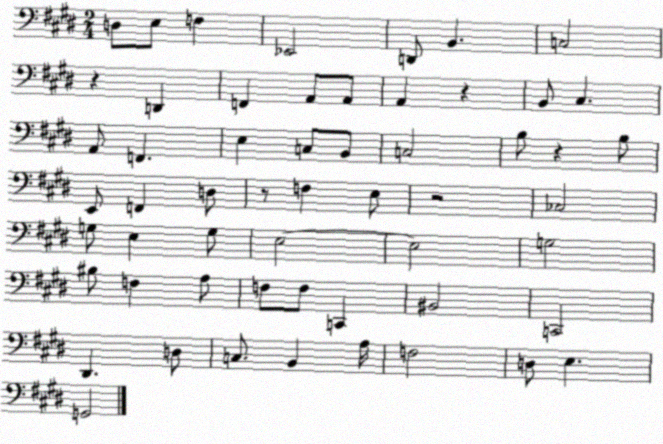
X:1
T:
M:2/4
L:1/8
K:E clef=bass
=D, E, =F,2 | _E,,4 | =D,, B,,3 | =C,4 |
z2 =D,,2 | =F,,2 A,, A,, | A,,2 z2 | B,, C,3 |
A,, =F,,3 | E,2 =C, B,, | =C,4 | B, z2 B, |
E,, =F,,2 =D, | z =F,2 E, | z4 | _C,4 |
=G, E,2 =G, | E,4- | E,4 | =G,4 |
^B, =F,2 A, | =F, =F, =C,,2 | ^B,,4 | =C,,4 |
D,,3 =D, | =C,3/2 B,,2 A,/2 | =F,4 | =D, E,3 |
=G,,4 |]